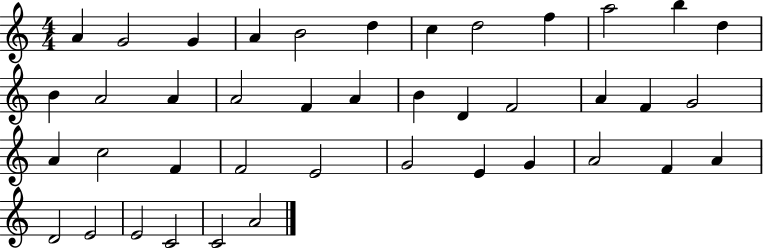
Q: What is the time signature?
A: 4/4